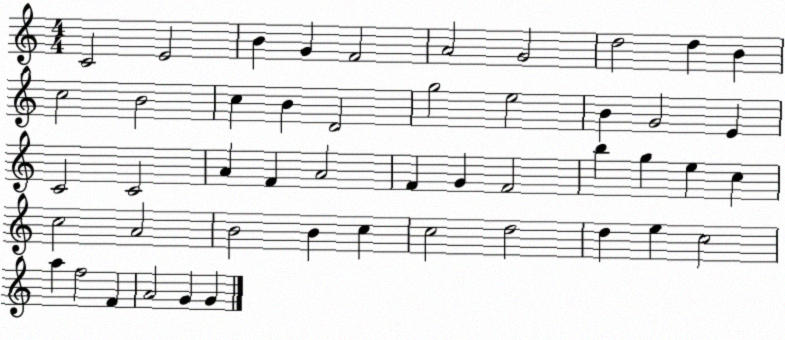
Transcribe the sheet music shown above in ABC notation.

X:1
T:
M:4/4
L:1/8
K:C
C4 E4 | B2 G2 F4 | A4 G4 | d4 d2 B2 |
c4 B4 | c2 B2 D4 | g4 e4 | B2 G4 E2 |
C4 C4 | A2 F2 A4 | F2 G2 F4 | b2 g2 e2 c2 |
c4 A4 | B4 B2 c2 | c4 d4 | d2 e2 c4 |
a2 f4 F2 | A4 G2 G2 |]